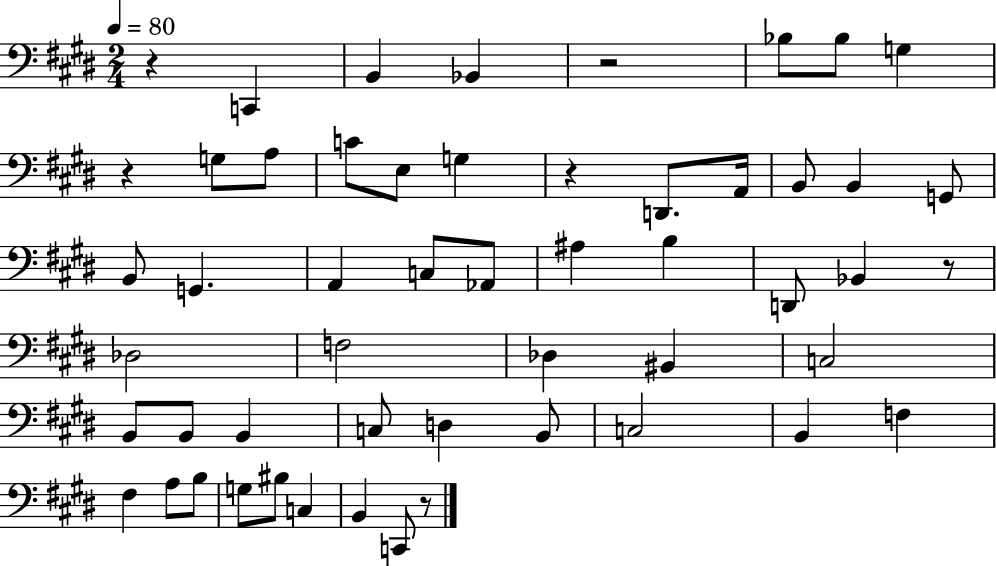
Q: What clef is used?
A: bass